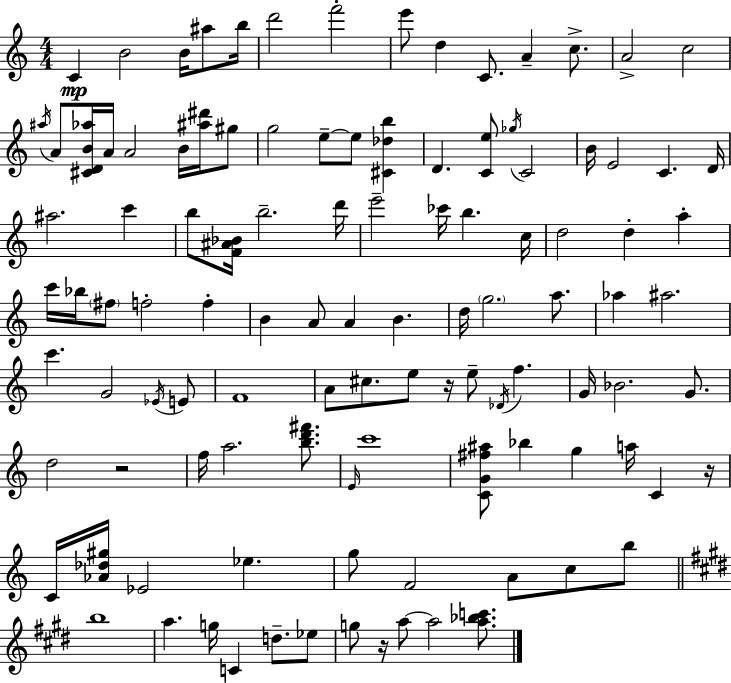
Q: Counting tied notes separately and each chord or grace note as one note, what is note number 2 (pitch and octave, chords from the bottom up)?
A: B4